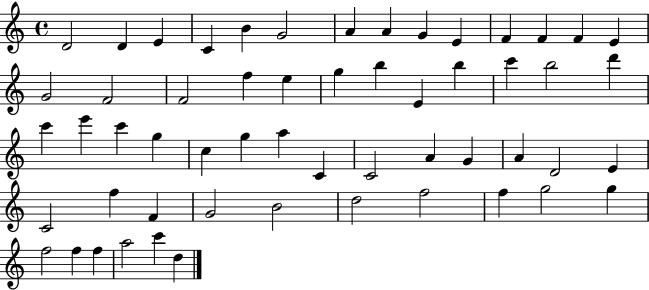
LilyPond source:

{
  \clef treble
  \time 4/4
  \defaultTimeSignature
  \key c \major
  d'2 d'4 e'4 | c'4 b'4 g'2 | a'4 a'4 g'4 e'4 | f'4 f'4 f'4 e'4 | \break g'2 f'2 | f'2 f''4 e''4 | g''4 b''4 e'4 b''4 | c'''4 b''2 d'''4 | \break c'''4 e'''4 c'''4 g''4 | c''4 g''4 a''4 c'4 | c'2 a'4 g'4 | a'4 d'2 e'4 | \break c'2 f''4 f'4 | g'2 b'2 | d''2 f''2 | f''4 g''2 g''4 | \break f''2 f''4 f''4 | a''2 c'''4 d''4 | \bar "|."
}